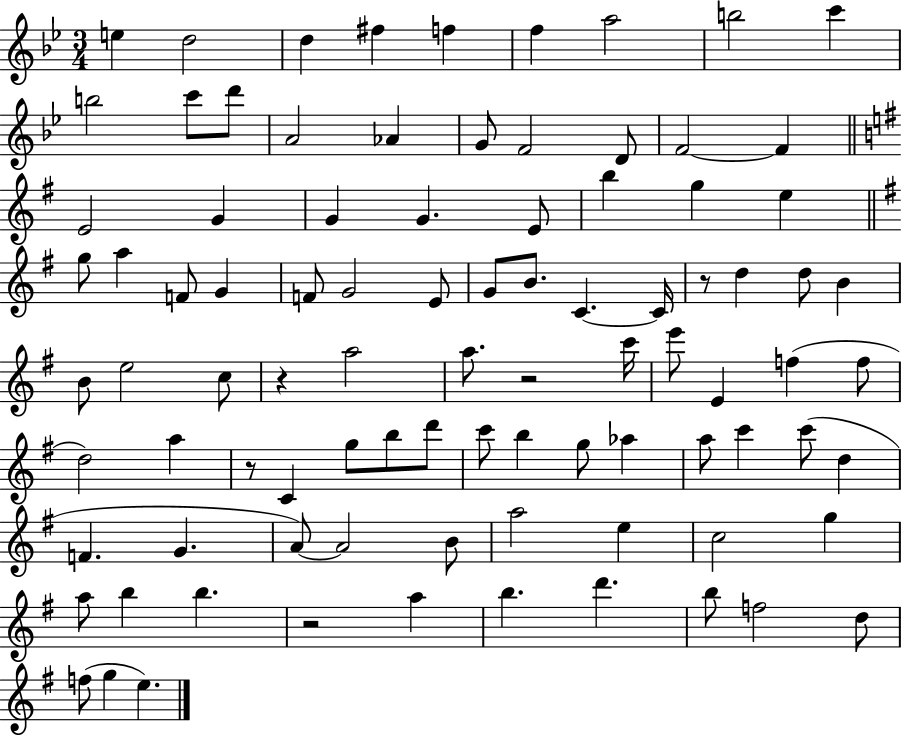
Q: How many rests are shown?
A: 5